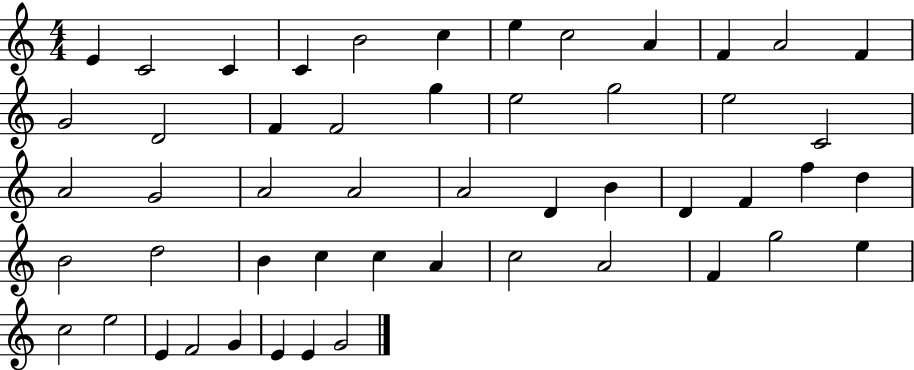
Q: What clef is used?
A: treble